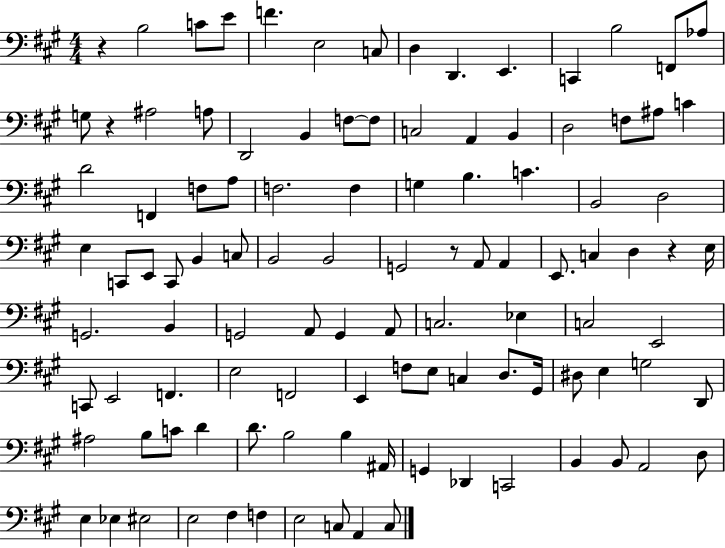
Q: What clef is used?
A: bass